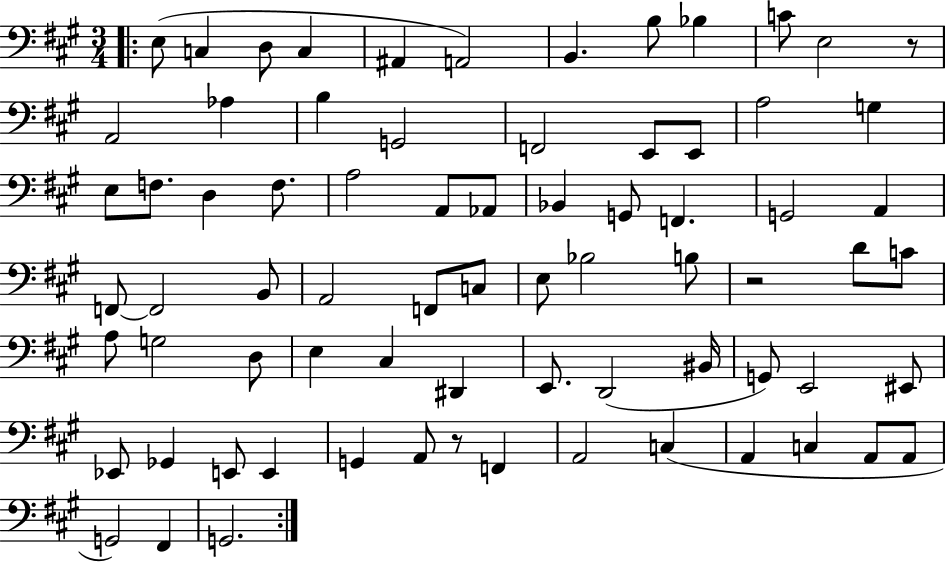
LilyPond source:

{
  \clef bass
  \numericTimeSignature
  \time 3/4
  \key a \major
  \repeat volta 2 { \bar ".|:" e8( c4 d8 c4 | ais,4 a,2) | b,4. b8 bes4 | c'8 e2 r8 | \break a,2 aes4 | b4 g,2 | f,2 e,8 e,8 | a2 g4 | \break e8 f8. d4 f8. | a2 a,8 aes,8 | bes,4 g,8 f,4. | g,2 a,4 | \break f,8~ f,2 b,8 | a,2 f,8 c8 | e8 bes2 b8 | r2 d'8 c'8 | \break a8 g2 d8 | e4 cis4 dis,4 | e,8. d,2( bis,16 | g,8) e,2 eis,8 | \break ees,8 ges,4 e,8 e,4 | g,4 a,8 r8 f,4 | a,2 c4( | a,4 c4 a,8 a,8 | \break g,2) fis,4 | g,2. | }
}